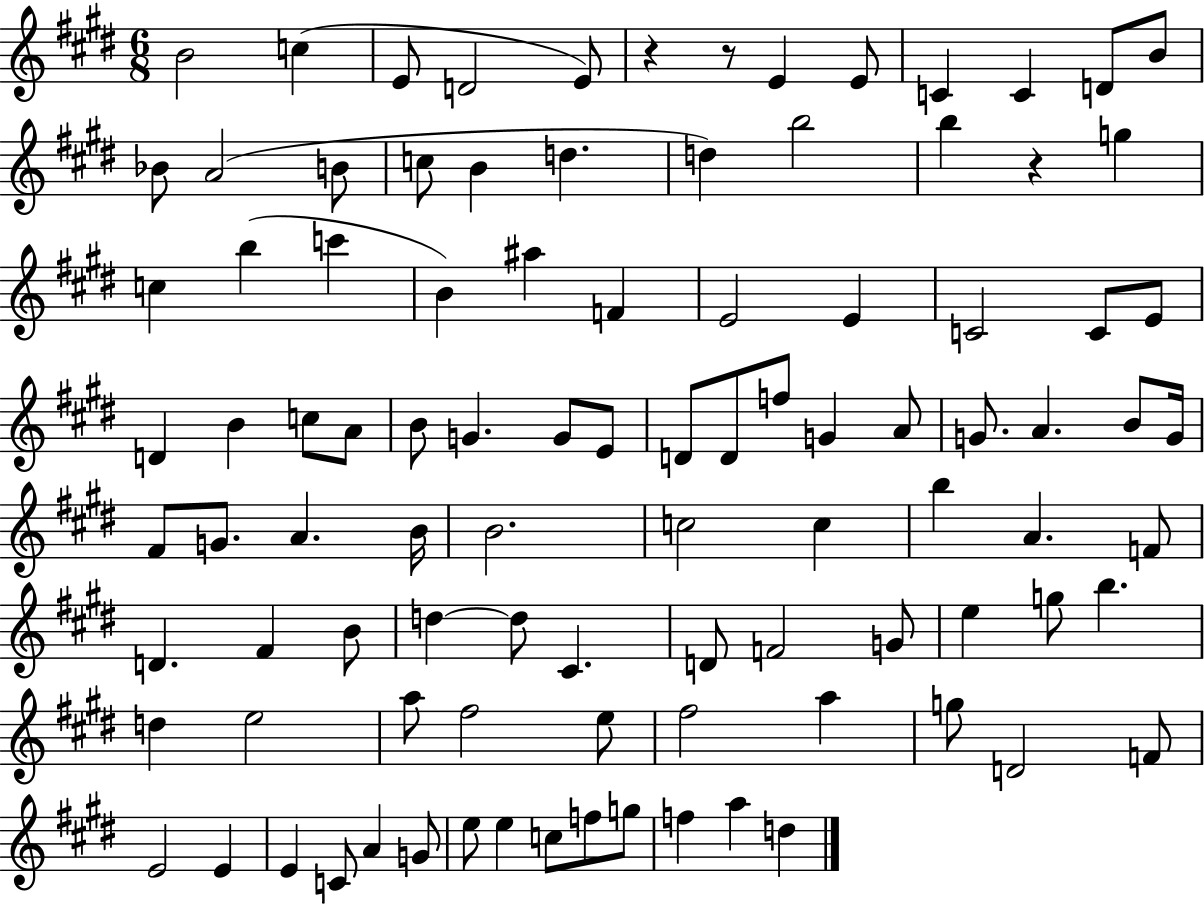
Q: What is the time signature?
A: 6/8